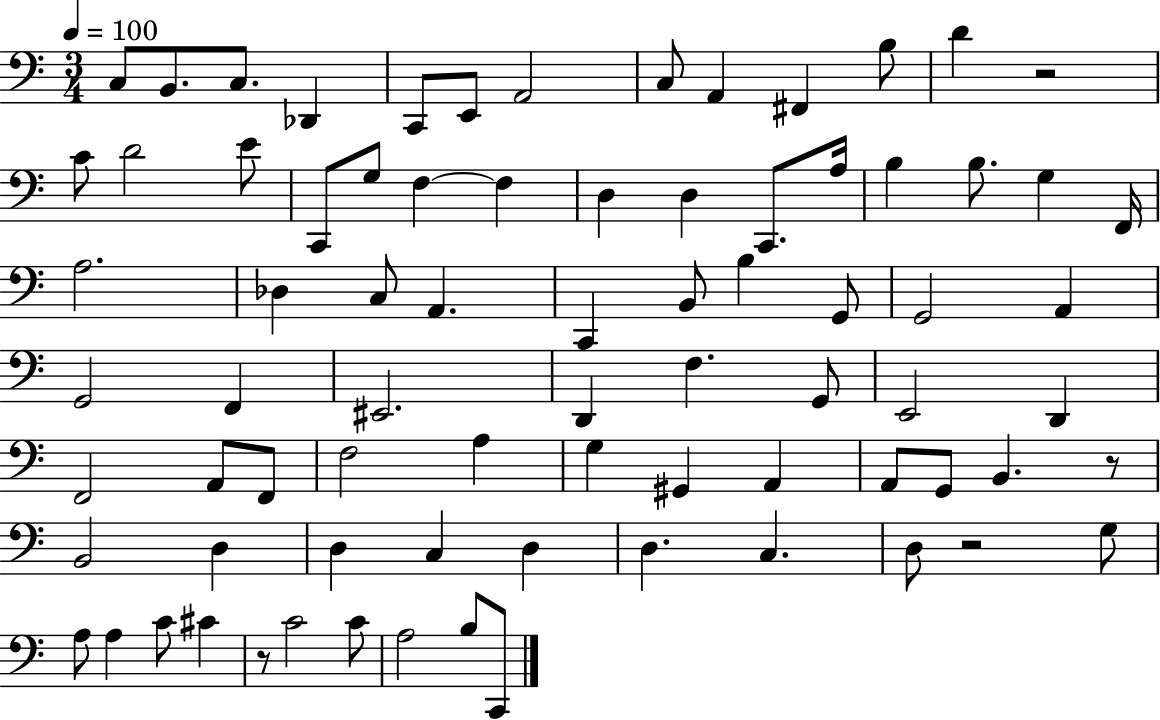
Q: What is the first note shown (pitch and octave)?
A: C3